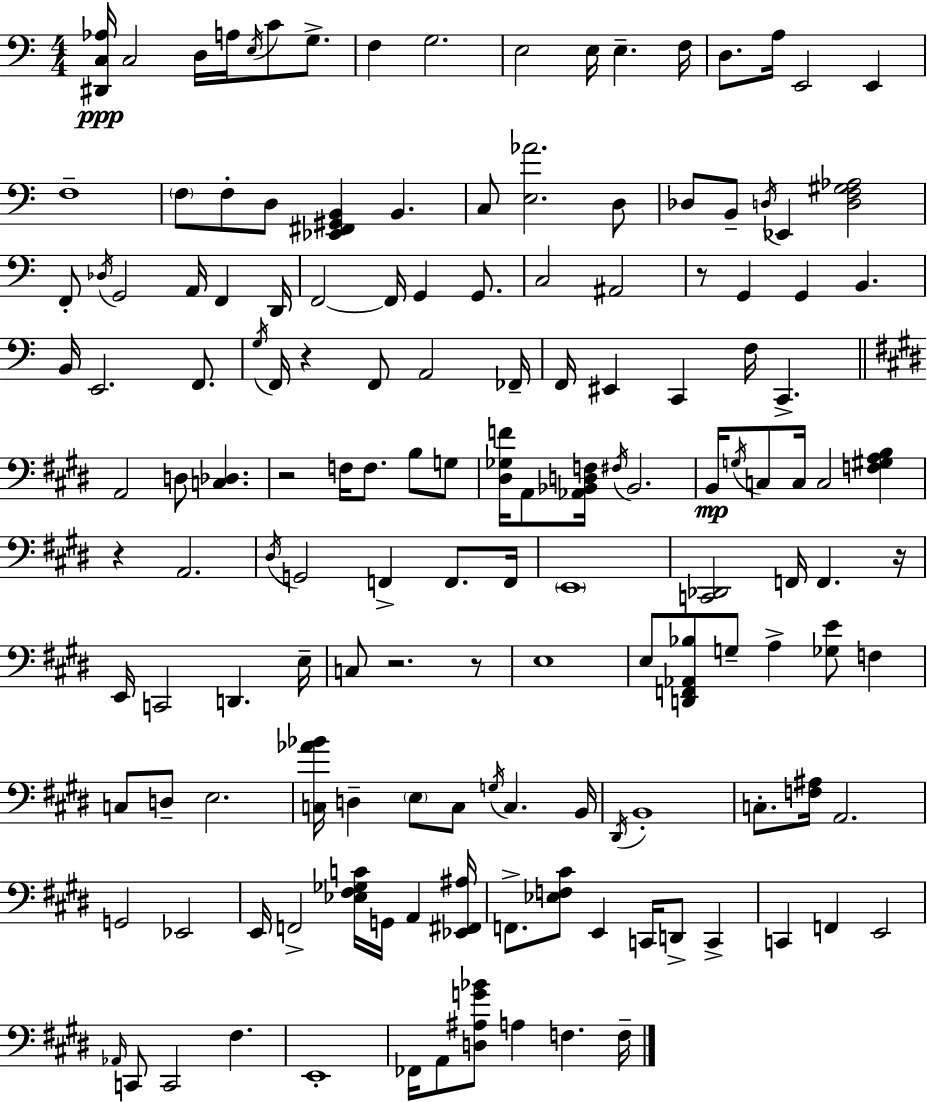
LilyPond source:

{
  \clef bass
  \numericTimeSignature
  \time 4/4
  \key a \minor
  <dis, c aes>16\ppp c2 d16 a16 \acciaccatura { e16 } c'8 g8.-> | f4 g2. | e2 e16 e4.-- f16 | d8. a16 e,2 e,4 | \break f1-- | \parenthesize f8 f8-. d8 <ees, fis, gis, b,>4 b,4. | c8 <e aes'>2. d8 | des8 b,8-- \acciaccatura { d16 } ees,4 <d f gis aes>2 | \break f,8-. \acciaccatura { des16 } g,2 a,16 f,4 d,16 | f,2~ f,16 g,4 g,8. | c2 ais,2 | r8 g,4 g,4 b,4. | \break b,16 e,2. f,8. | \acciaccatura { g16 } f,16 r4 f,8 a,2 fes,16-- | f,16 eis,4 c,4 f16 c,4.-> | \bar "||" \break \key e \major a,2 d8 <c des>4. | r2 f16 f8. b8 g8 | <dis ges f'>16 a,8 <aes, bes, d f>16 \acciaccatura { fis16 } bes,2. | b,16\mp \acciaccatura { g16 } c8 c16 c2 <f gis a b>4 | \break r4 a,2. | \acciaccatura { dis16 } g,2 f,4-> f,8. f,16 | \parenthesize e,1 | <c, des,>2 f,16 f,4. r16 | \break e,16 c,2 d,4. e16-- | c8 r2. r8 | e1 | e8 <d, f, aes, bes>8 g8-- a4-> <ges e'>8 f4 | \break c8 d8-- e2. | <c aes' bes'>16 d4-- \parenthesize e8 c8 \acciaccatura { g16 } c4. b,16 | \acciaccatura { dis,16 } b,1-. | c8.-. <f ais>16 a,2. | \break g,2 ees,2 | e,16 f,2-> <ees fis ges c'>16 g,16 a,4 <ees, fis, ais>16 | f,8.-> <ees f cis'>8 e,4 c,16 d,8-> c,4-> | c,4 f,4 e,2 | \break \grace { aes,16 } c,8 c,2 fis4. | e,1-. | fes,16 a,8 <d ais g' bes'>8 a4 f4. f16-- | \bar "|."
}